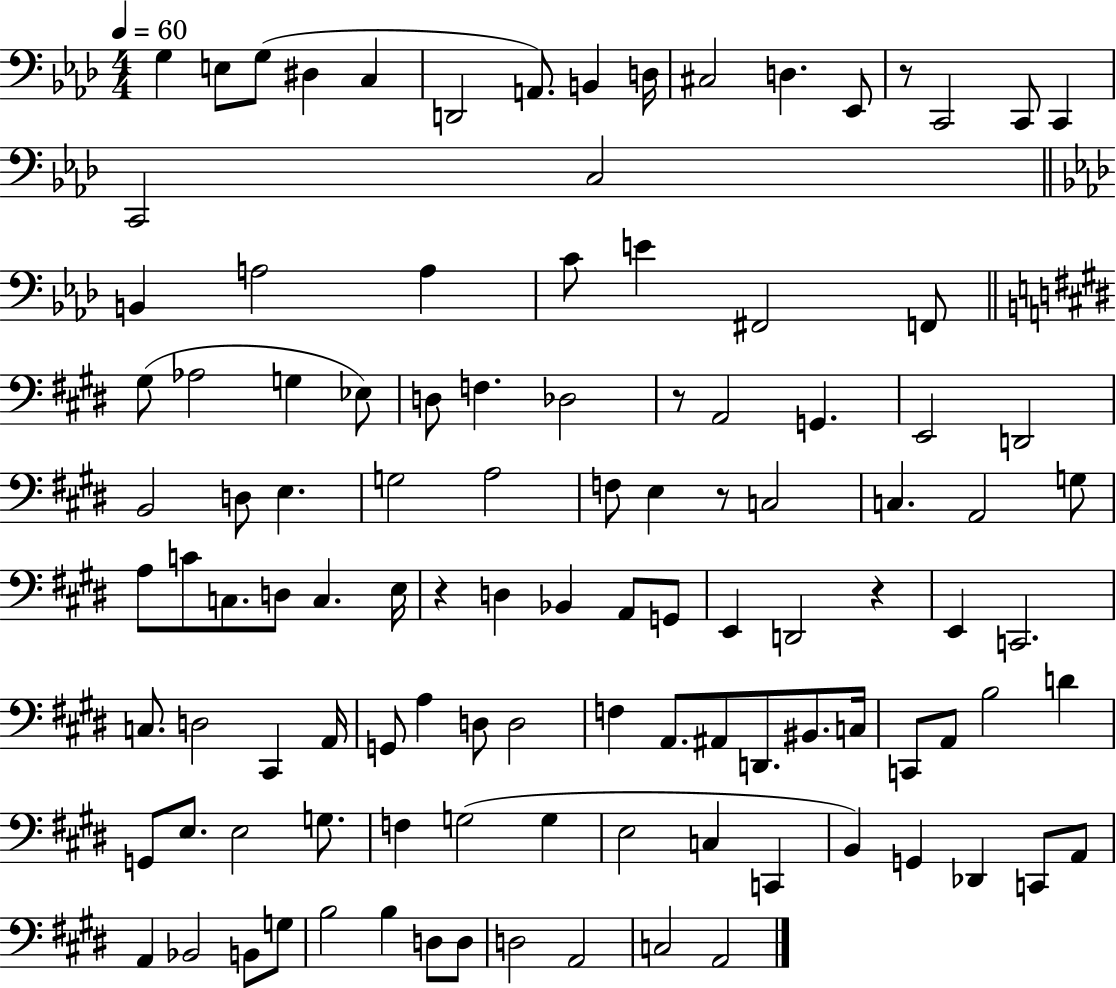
{
  \clef bass
  \numericTimeSignature
  \time 4/4
  \key aes \major
  \tempo 4 = 60
  g4 e8 g8( dis4 c4 | d,2 a,8.) b,4 d16 | cis2 d4. ees,8 | r8 c,2 c,8 c,4 | \break c,2 c2 | \bar "||" \break \key aes \major b,4 a2 a4 | c'8 e'4 fis,2 f,8 | \bar "||" \break \key e \major gis8( aes2 g4 ees8) | d8 f4. des2 | r8 a,2 g,4. | e,2 d,2 | \break b,2 d8 e4. | g2 a2 | f8 e4 r8 c2 | c4. a,2 g8 | \break a8 c'8 c8. d8 c4. e16 | r4 d4 bes,4 a,8 g,8 | e,4 d,2 r4 | e,4 c,2. | \break c8. d2 cis,4 a,16 | g,8 a4 d8 d2 | f4 a,8. ais,8 d,8. bis,8. c16 | c,8 a,8 b2 d'4 | \break g,8 e8. e2 g8. | f4 g2( g4 | e2 c4 c,4 | b,4) g,4 des,4 c,8 a,8 | \break a,4 bes,2 b,8 g8 | b2 b4 d8 d8 | d2 a,2 | c2 a,2 | \break \bar "|."
}